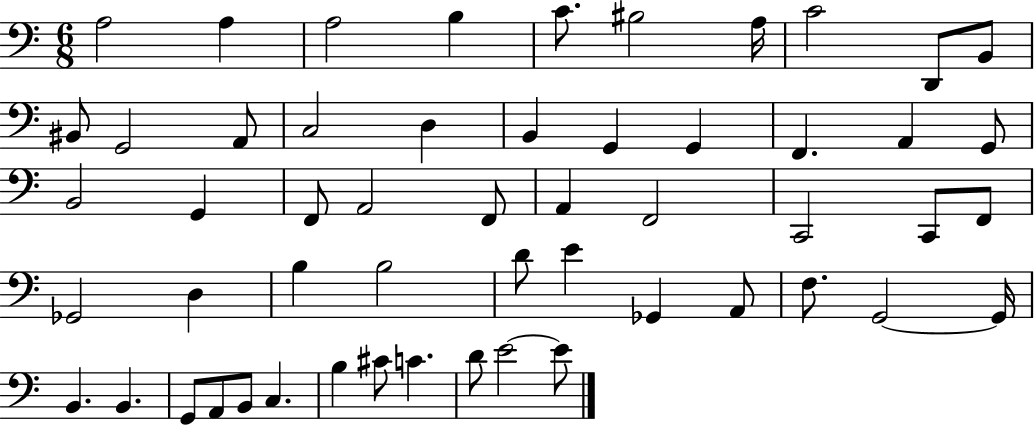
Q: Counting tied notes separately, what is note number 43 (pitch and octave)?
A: B2